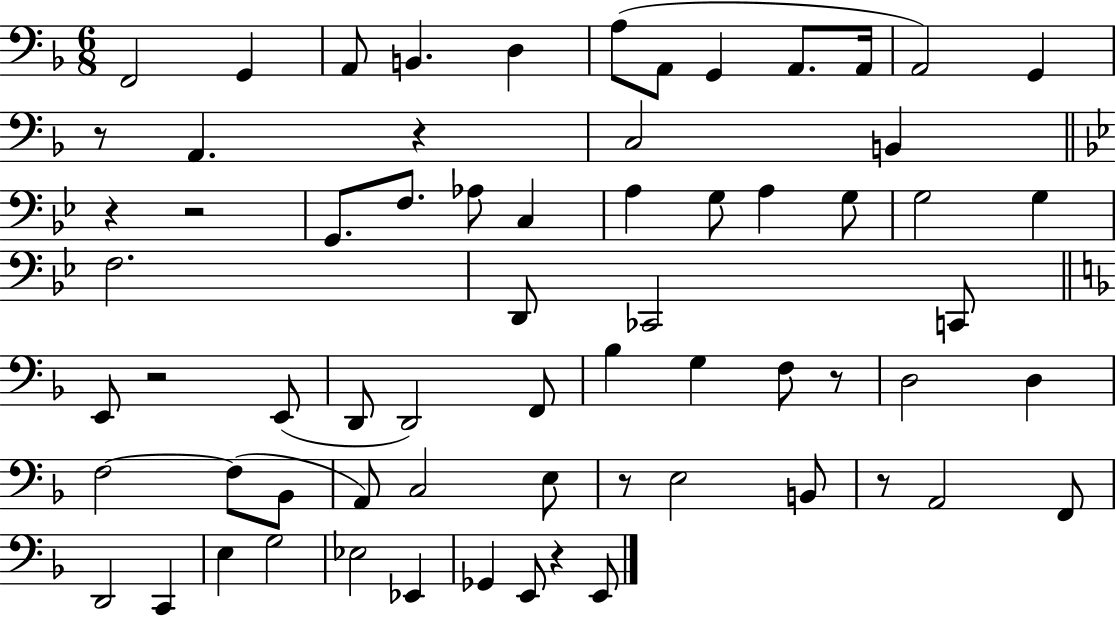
{
  \clef bass
  \numericTimeSignature
  \time 6/8
  \key f \major
  f,2 g,4 | a,8 b,4. d4 | a8( a,8 g,4 a,8. a,16 | a,2) g,4 | \break r8 a,4. r4 | c2 b,4 | \bar "||" \break \key bes \major r4 r2 | g,8. f8. aes8 c4 | a4 g8 a4 g8 | g2 g4 | \break f2. | d,8 ces,2 c,8 | \bar "||" \break \key f \major e,8 r2 e,8( | d,8 d,2) f,8 | bes4 g4 f8 r8 | d2 d4 | \break f2~ f8( bes,8 | a,8) c2 e8 | r8 e2 b,8 | r8 a,2 f,8 | \break d,2 c,4 | e4 g2 | ees2 ees,4 | ges,4 e,8 r4 e,8 | \break \bar "|."
}